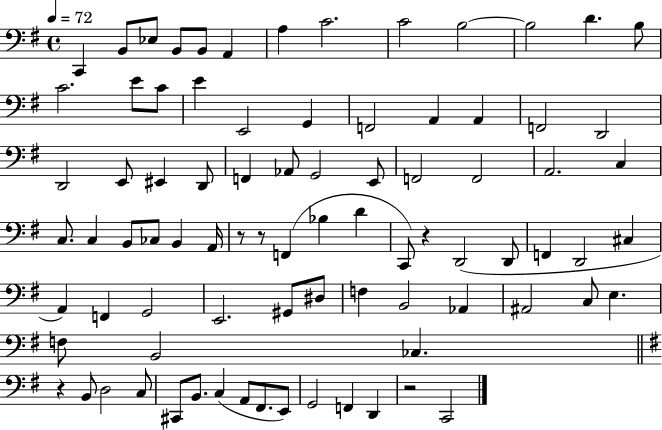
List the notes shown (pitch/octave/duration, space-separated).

C2/q B2/e Eb3/e B2/e B2/e A2/q A3/q C4/h. C4/h B3/h B3/h D4/q. B3/e C4/h. E4/e C4/e E4/q E2/h G2/q F2/h A2/q A2/q F2/h D2/h D2/h E2/e E#2/q D2/e F2/q Ab2/e G2/h E2/e F2/h F2/h A2/h. C3/q C3/e. C3/q B2/e Cb3/e B2/q A2/s R/e R/e F2/q Bb3/q D4/q C2/e R/q D2/h D2/e F2/q D2/h C#3/q A2/q F2/q G2/h E2/h. G#2/e D#3/e F3/q B2/h Ab2/q A#2/h C3/e E3/q. F3/e B2/h Cb3/q. R/q B2/e D3/h C3/e C#2/e B2/e. C3/q A2/e F#2/e. E2/e G2/h F2/q D2/q R/h C2/h